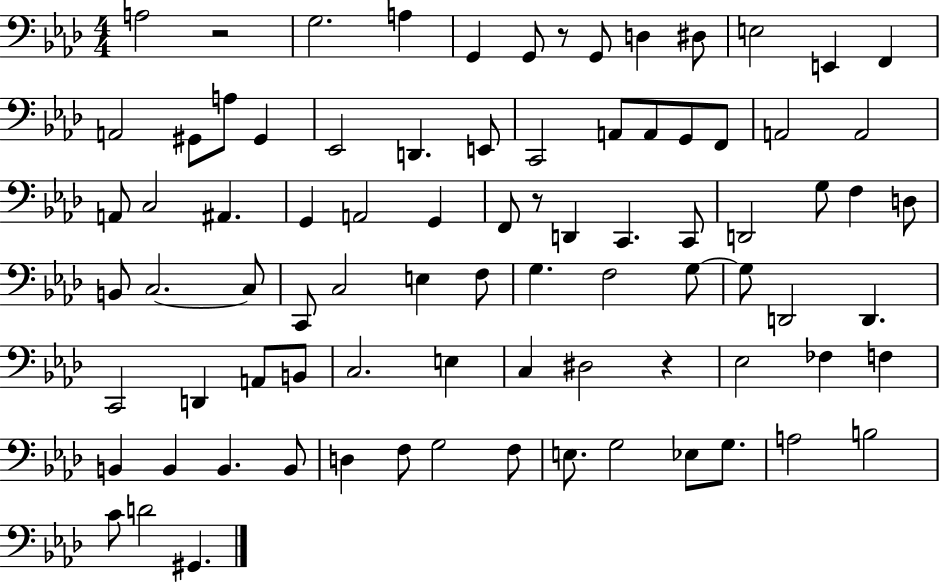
A3/h R/h G3/h. A3/q G2/q G2/e R/e G2/e D3/q D#3/e E3/h E2/q F2/q A2/h G#2/e A3/e G#2/q Eb2/h D2/q. E2/e C2/h A2/e A2/e G2/e F2/e A2/h A2/h A2/e C3/h A#2/q. G2/q A2/h G2/q F2/e R/e D2/q C2/q. C2/e D2/h G3/e F3/q D3/e B2/e C3/h. C3/e C2/e C3/h E3/q F3/e G3/q. F3/h G3/e G3/e D2/h D2/q. C2/h D2/q A2/e B2/e C3/h. E3/q C3/q D#3/h R/q Eb3/h Fb3/q F3/q B2/q B2/q B2/q. B2/e D3/q F3/e G3/h F3/e E3/e. G3/h Eb3/e G3/e. A3/h B3/h C4/e D4/h G#2/q.